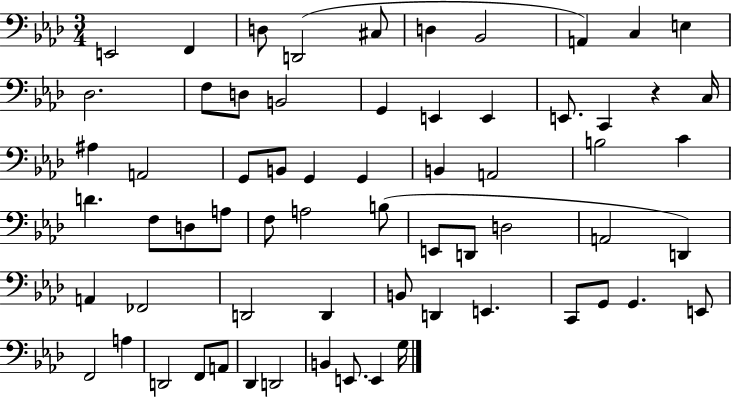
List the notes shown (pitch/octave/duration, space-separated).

E2/h F2/q D3/e D2/h C#3/e D3/q Bb2/h A2/q C3/q E3/q Db3/h. F3/e D3/e B2/h G2/q E2/q E2/q E2/e. C2/q R/q C3/s A#3/q A2/h G2/e B2/e G2/q G2/q B2/q A2/h B3/h C4/q D4/q. F3/e D3/e A3/e F3/e A3/h B3/e E2/e D2/e D3/h A2/h D2/q A2/q Fb2/h D2/h D2/q B2/e D2/q E2/q. C2/e G2/e G2/q. E2/e F2/h A3/q D2/h F2/e A2/e Db2/q D2/h B2/q E2/e. E2/q G3/s